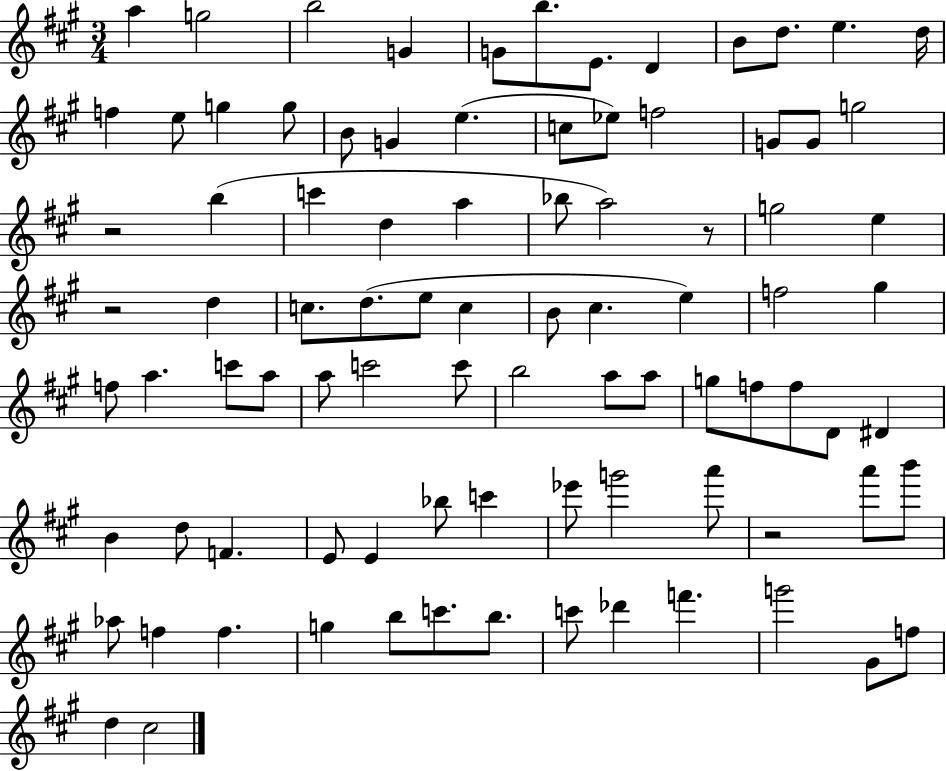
{
  \clef treble
  \numericTimeSignature
  \time 3/4
  \key a \major
  a''4 g''2 | b''2 g'4 | g'8 b''8. e'8. d'4 | b'8 d''8. e''4. d''16 | \break f''4 e''8 g''4 g''8 | b'8 g'4 e''4.( | c''8 ees''8) f''2 | g'8 g'8 g''2 | \break r2 b''4( | c'''4 d''4 a''4 | bes''8 a''2) r8 | g''2 e''4 | \break r2 d''4 | c''8. d''8.( e''8 c''4 | b'8 cis''4. e''4) | f''2 gis''4 | \break f''8 a''4. c'''8 a''8 | a''8 c'''2 c'''8 | b''2 a''8 a''8 | g''8 f''8 f''8 d'8 dis'4 | \break b'4 d''8 f'4. | e'8 e'4 bes''8 c'''4 | ees'''8 g'''2 a'''8 | r2 a'''8 b'''8 | \break aes''8 f''4 f''4. | g''4 b''8 c'''8. b''8. | c'''8 des'''4 f'''4. | g'''2 gis'8 f''8 | \break d''4 cis''2 | \bar "|."
}